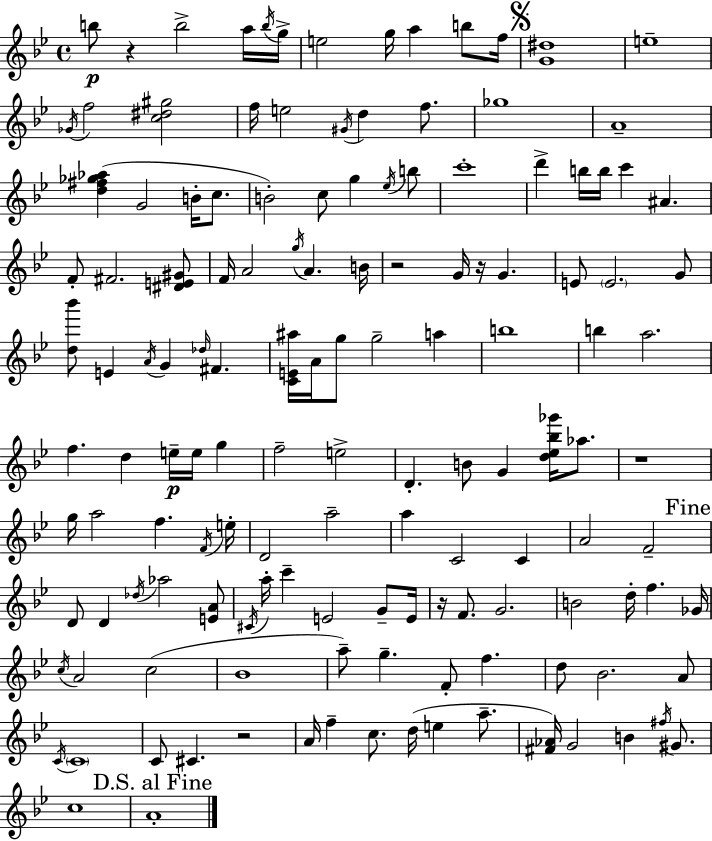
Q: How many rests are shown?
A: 6